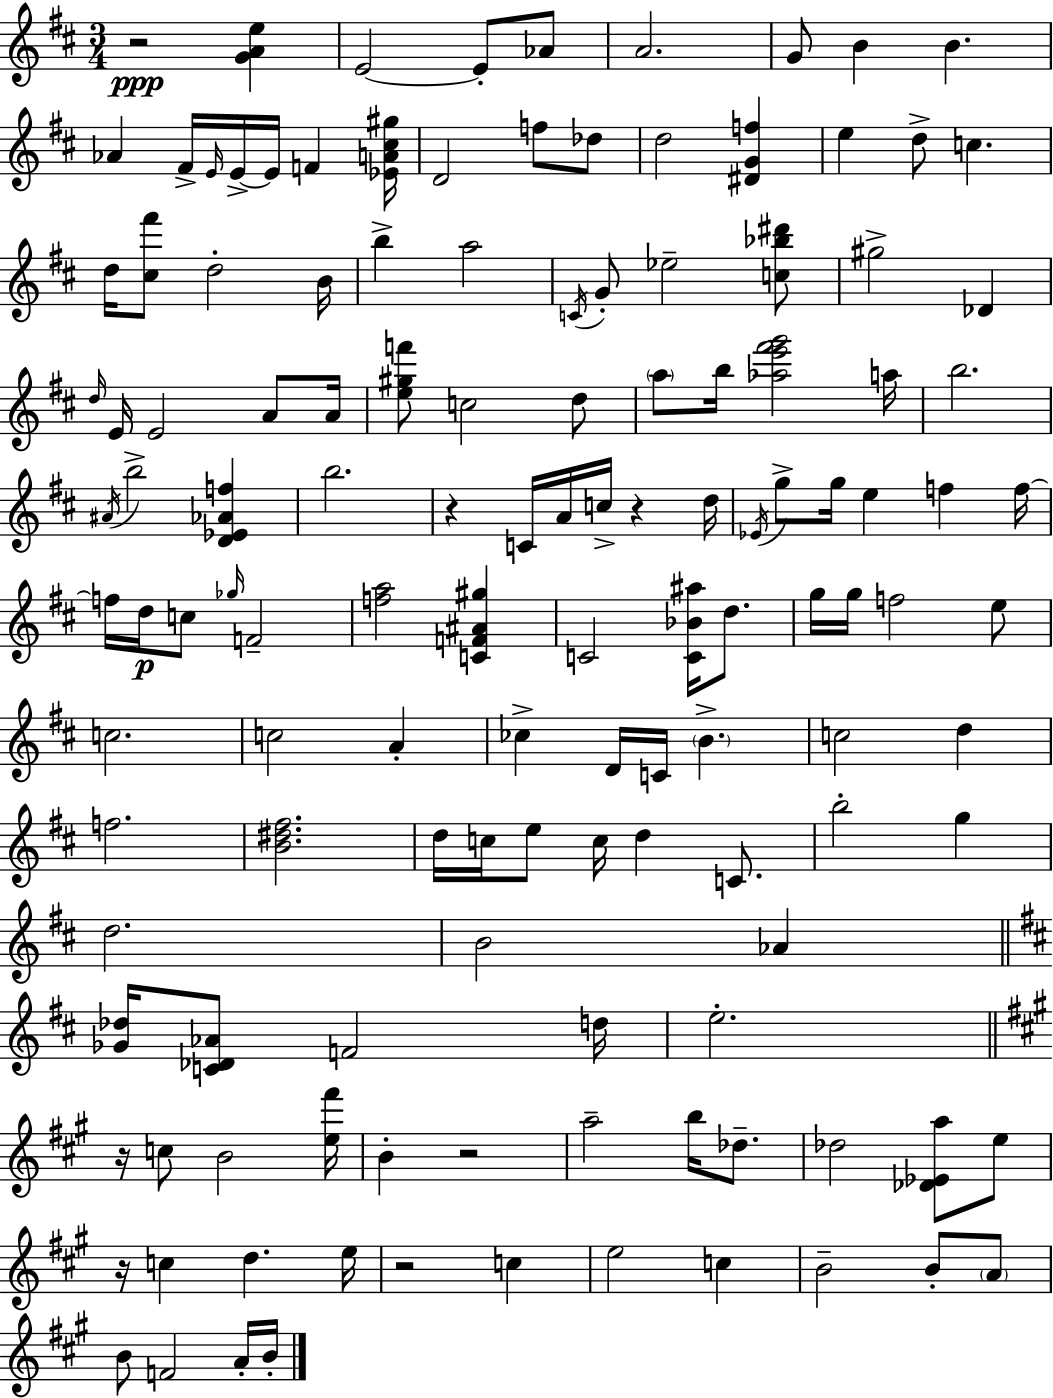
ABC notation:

X:1
T:
M:3/4
L:1/8
K:D
!ppp!z4 [GAe]2 | E4- .E _A | A6 | G B2 B3 |
_A2 !accent!F/2 {E/2} !accent!E/2- E/2 =F2 [_E=Ac^g]/2 | D4 =f _d | d4 [^DG=f]2 | e2 !accent!d =c3 |
d/2 [cf'] .d4 B/2 | !accent!b2 a4 | {/=C/2} .G !tenuto!_e4 [=c_b^d'] | !accent!^g4 _D2 |
{d/2} E/2 E4 A A/2 | [e^g=f'] =c4 d | a b/2 [_ae'f'g']4 =a/2 | b6 |
{/^A/2} !accent!b4 [D_E_A=f]2 | b6 | z2 =C/2 A/2 !accent!=c/2 z2 d/2 | {/_E/2} !accent!g g/2 =e2 =f2 =f/2- |
=f/2 !p!d/2 =c {_g/2} !tenuto!=F4 | [=fa]4 [=C=F^A^g]2 | =C4 [=C_B^a]/2 d3/2 | g/2 g/2 =f4 e |
=c6 | =c4 .A2 | !accent!_c2 D/2 =C/2 !accent!B3 | =c4 d2 |
=f6 | [B^df]6 | d/2 =c/2 e =c/2 d2 =C3/2 | .b4 g2 |
d6 | B4 _A2 ||
K:Bm
[_G_d]/2 [=C_D_A] =F4 =d/2 | .e6 ||
K:A
z/2 =c B4 [ef']/2 | .B2 z4 | !tenuto!a4 b/2 !tenuto!_d3/2 | _d4 [_D_Ea] =e |
z/2 =c2 d3 e/2 | z4 =c2 | e4 =c2 | !tenuto!B4 .B A |
B =F4 .A/2 .B/2 |]